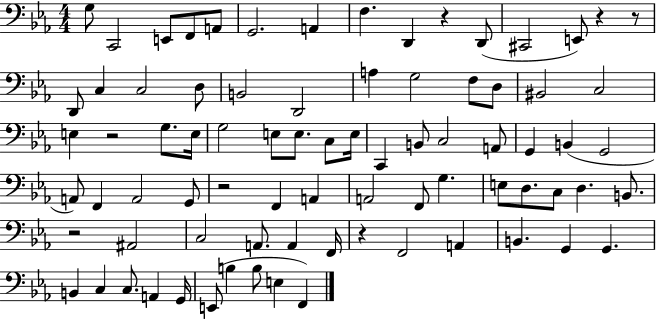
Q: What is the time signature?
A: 4/4